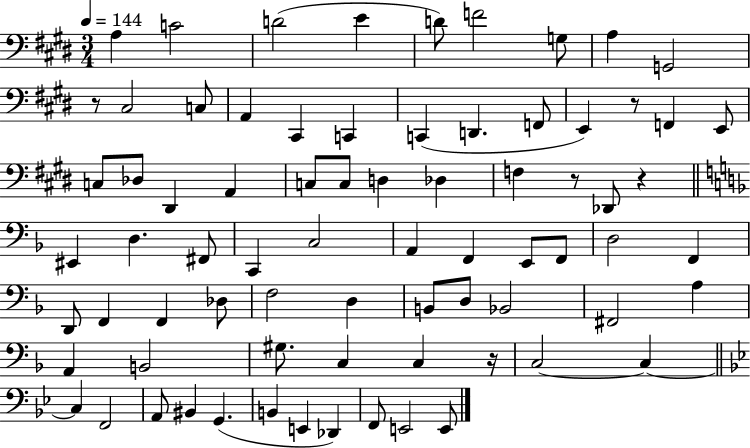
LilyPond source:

{
  \clef bass
  \numericTimeSignature
  \time 3/4
  \key e \major
  \tempo 4 = 144
  a4 c'2 | d'2( e'4 | d'8) f'2 g8 | a4 g,2 | \break r8 cis2 c8 | a,4 cis,4 c,4 | c,4( d,4. f,8 | e,4) r8 f,4 e,8 | \break c8 des8 dis,4 a,4 | c8 c8 d4 des4 | f4 r8 des,8 r4 | \bar "||" \break \key d \minor eis,4 d4. fis,8 | c,4 c2 | a,4 f,4 e,8 f,8 | d2 f,4 | \break d,8 f,4 f,4 des8 | f2 d4 | b,8 d8 bes,2 | fis,2 a4 | \break a,4 b,2 | gis8. c4 c4 r16 | c2~ c4~ | \bar "||" \break \key bes \major c4 f,2 | a,8 bis,4 g,4.( | b,4 e,4 des,4) | f,8 e,2 e,8 | \break \bar "|."
}